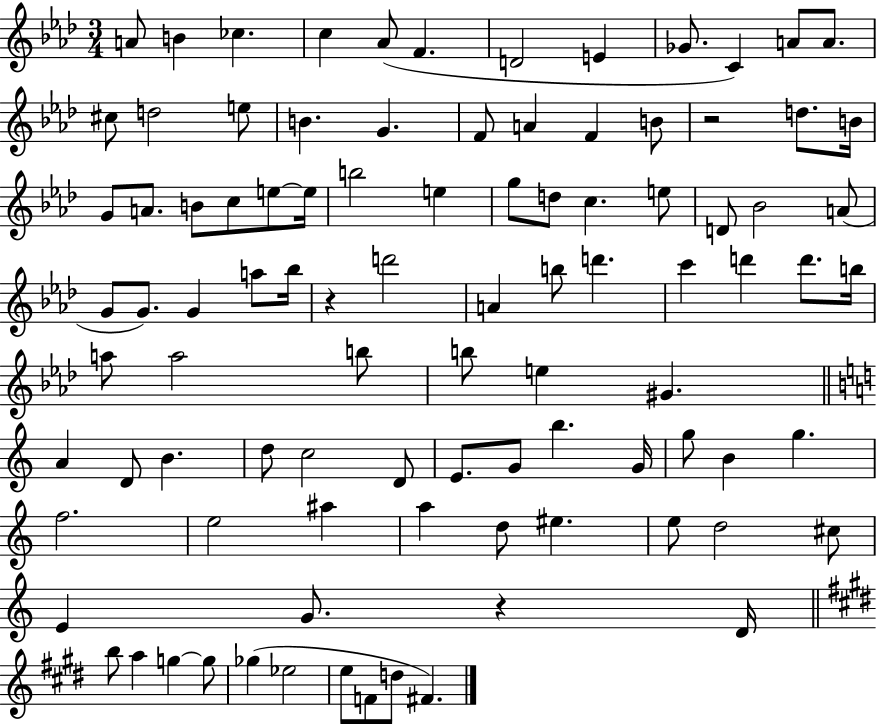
X:1
T:
M:3/4
L:1/8
K:Ab
=A =B2 _c3 | c2 (A F3 | =D4 =E2 | _G3/2 C2) =A =A3/2 |
^c =d4 =e | =B3 G3 | F =A2 F2 =B | z4 =d3/2 =B/2 |
G =A3/2 =B c =e- =e/2 | =b4 =e2 | g =d c3 =e | =D B4 (=A |
G G3/2) G2 =a b/2 | z2 =d'4 | =A2 =b =d'3 | c'2 =d'2 =d'3/2 =b/2 |
=a =a4 =b | =b =e2 ^G3 ||
K:Am
A2 D B3 | d c4 D | E3/2 G b3 G/2 | g B2 g3 |
f6 | e4 ^a2 | a2 d ^e3 | e d4 ^c |
E2 G3/2 z2 D/2 ||
K:E
b a2 =g2- =g | (_g2 _e4 | e =F =d ^F3) |]